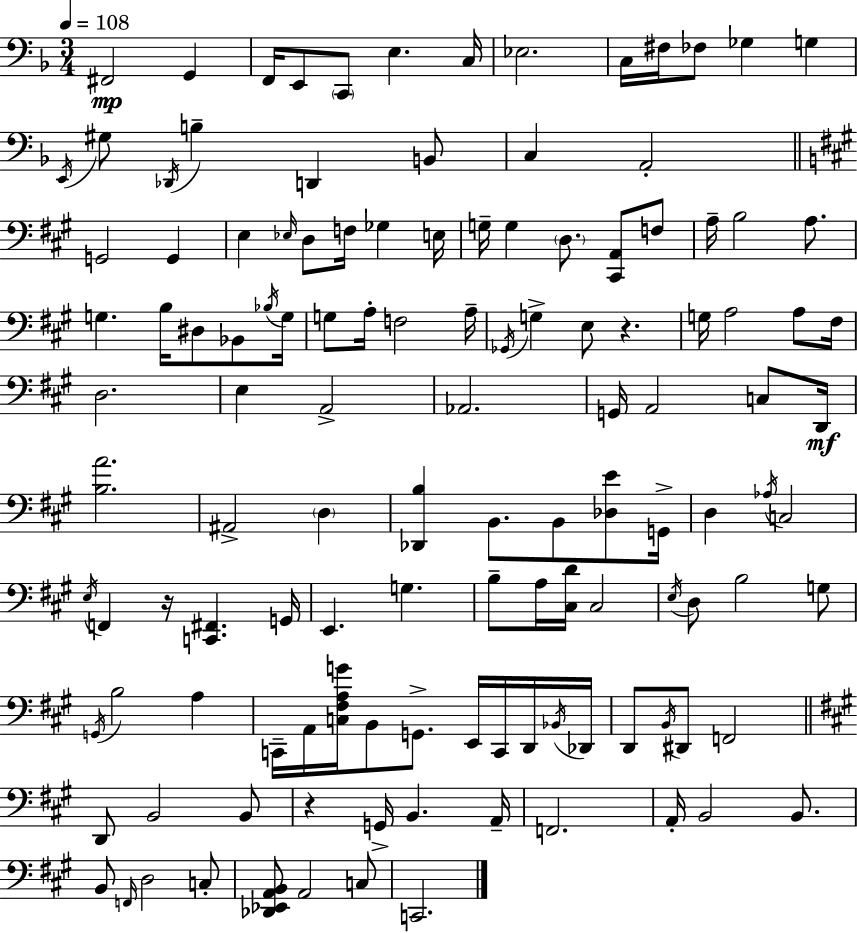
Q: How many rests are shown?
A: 3